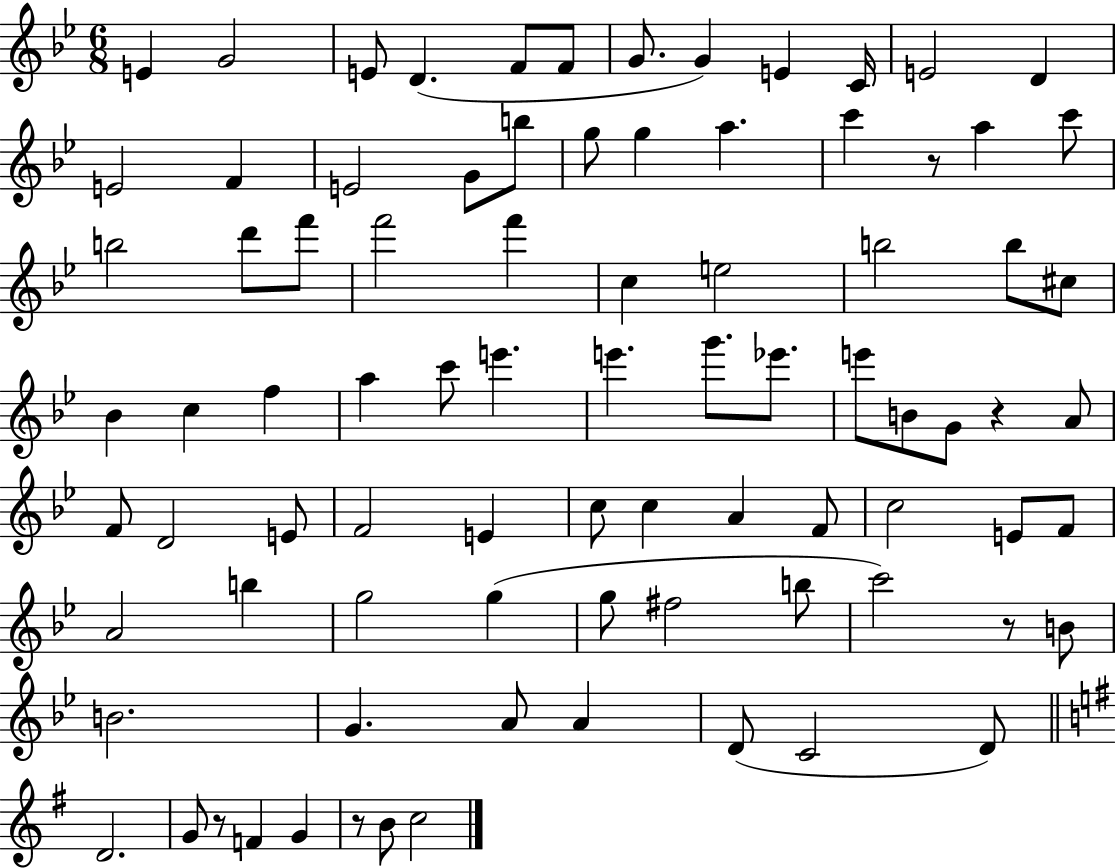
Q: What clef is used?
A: treble